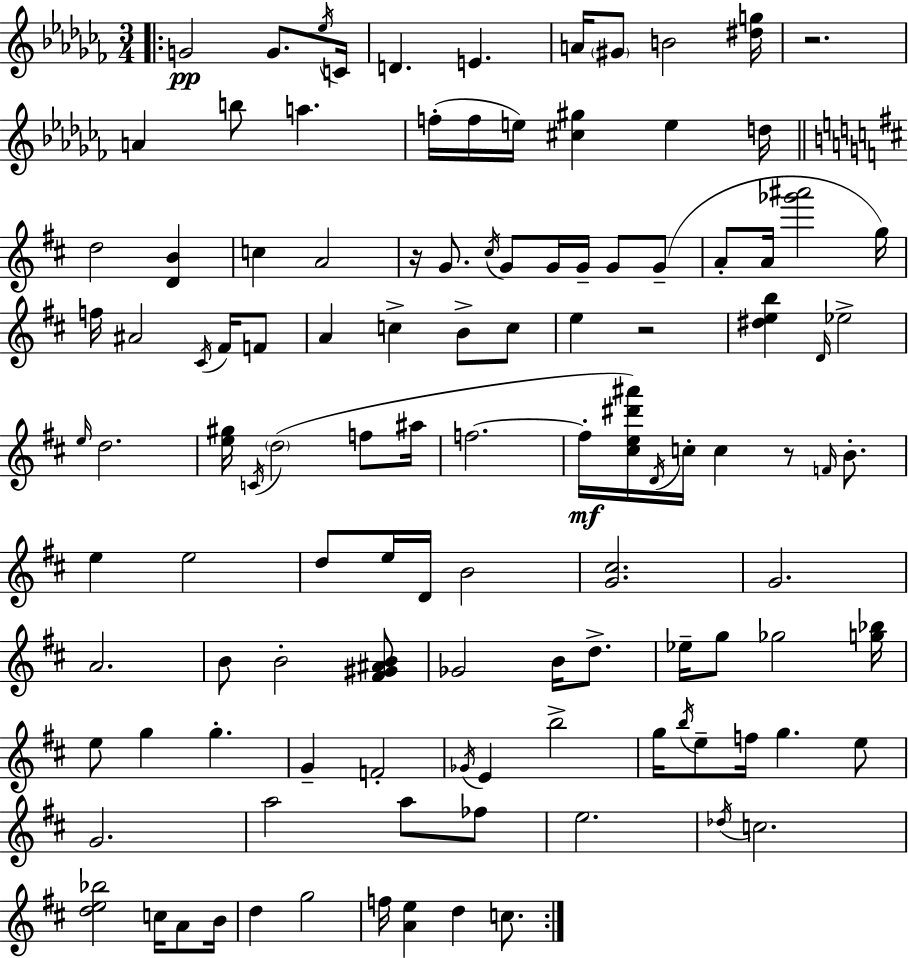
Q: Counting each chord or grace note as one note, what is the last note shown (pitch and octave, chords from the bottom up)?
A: C5